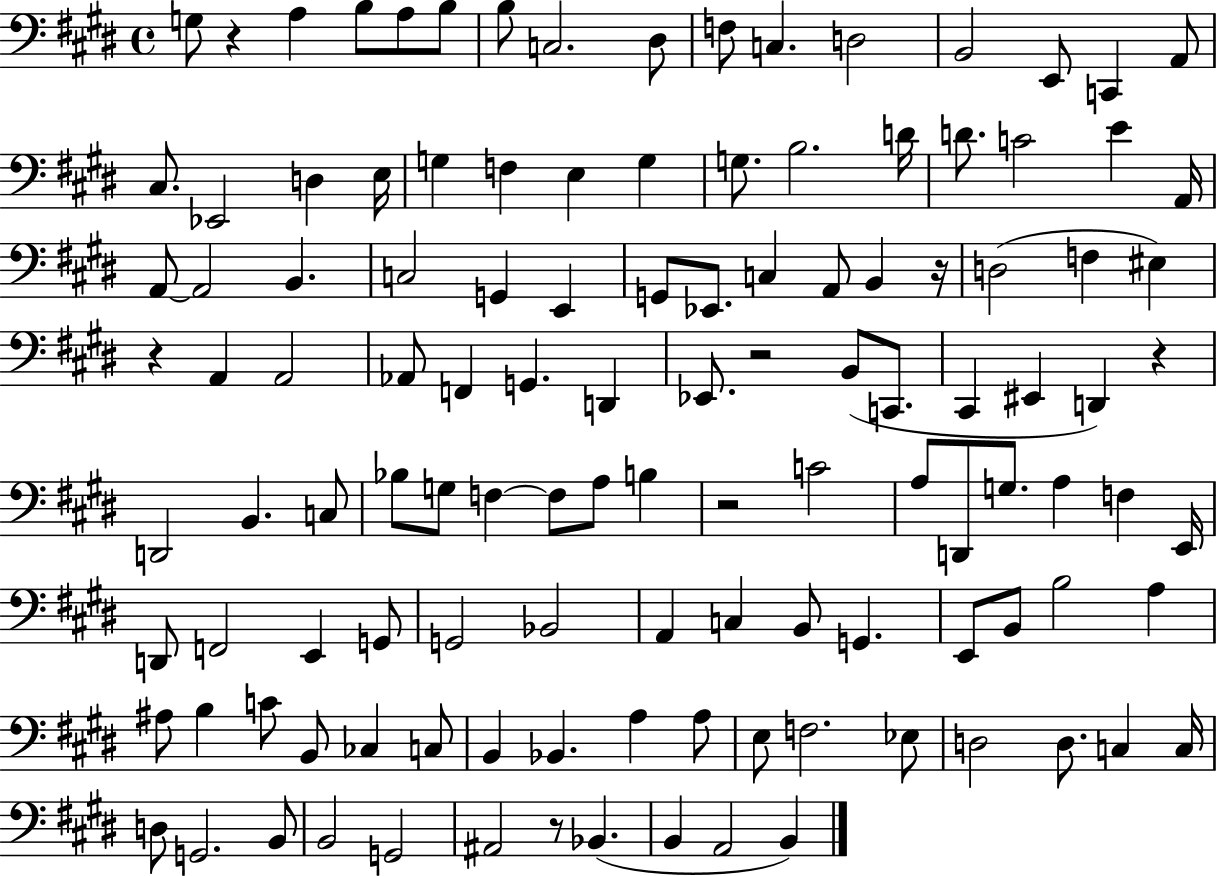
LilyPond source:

{
  \clef bass
  \time 4/4
  \defaultTimeSignature
  \key e \major
  g8 r4 a4 b8 a8 b8 | b8 c2. dis8 | f8 c4. d2 | b,2 e,8 c,4 a,8 | \break cis8. ees,2 d4 e16 | g4 f4 e4 g4 | g8. b2. d'16 | d'8. c'2 e'4 a,16 | \break a,8~ a,2 b,4. | c2 g,4 e,4 | g,8 ees,8. c4 a,8 b,4 r16 | d2( f4 eis4) | \break r4 a,4 a,2 | aes,8 f,4 g,4. d,4 | ees,8. r2 b,8( c,8. | cis,4 eis,4 d,4) r4 | \break d,2 b,4. c8 | bes8 g8 f4~ f8 a8 b4 | r2 c'2 | a8 d,8 g8. a4 f4 e,16 | \break d,8 f,2 e,4 g,8 | g,2 bes,2 | a,4 c4 b,8 g,4. | e,8 b,8 b2 a4 | \break ais8 b4 c'8 b,8 ces4 c8 | b,4 bes,4. a4 a8 | e8 f2. ees8 | d2 d8. c4 c16 | \break d8 g,2. b,8 | b,2 g,2 | ais,2 r8 bes,4.( | b,4 a,2 b,4) | \break \bar "|."
}